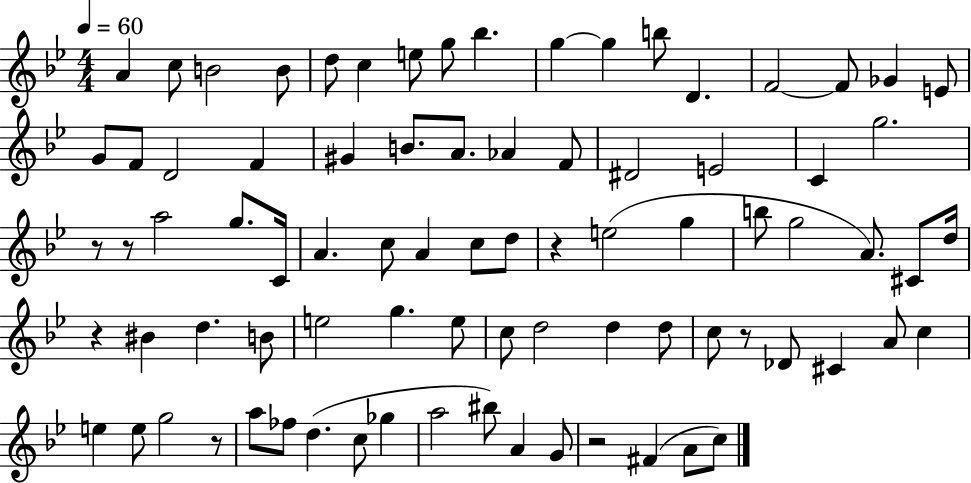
A4/q C5/e B4/h B4/e D5/e C5/q E5/e G5/e Bb5/q. G5/q G5/q B5/e D4/q. F4/h F4/e Gb4/q E4/e G4/e F4/e D4/h F4/q G#4/q B4/e. A4/e. Ab4/q F4/e D#4/h E4/h C4/q G5/h. R/e R/e A5/h G5/e. C4/s A4/q. C5/e A4/q C5/e D5/e R/q E5/h G5/q B5/e G5/h A4/e. C#4/e D5/s R/q B#4/q D5/q. B4/e E5/h G5/q. E5/e C5/e D5/h D5/q D5/e C5/e R/e Db4/e C#4/q A4/e C5/q E5/q E5/e G5/h R/e A5/e Fb5/e D5/q. C5/e Gb5/q A5/h B#5/e A4/q G4/e R/h F#4/q A4/e C5/e